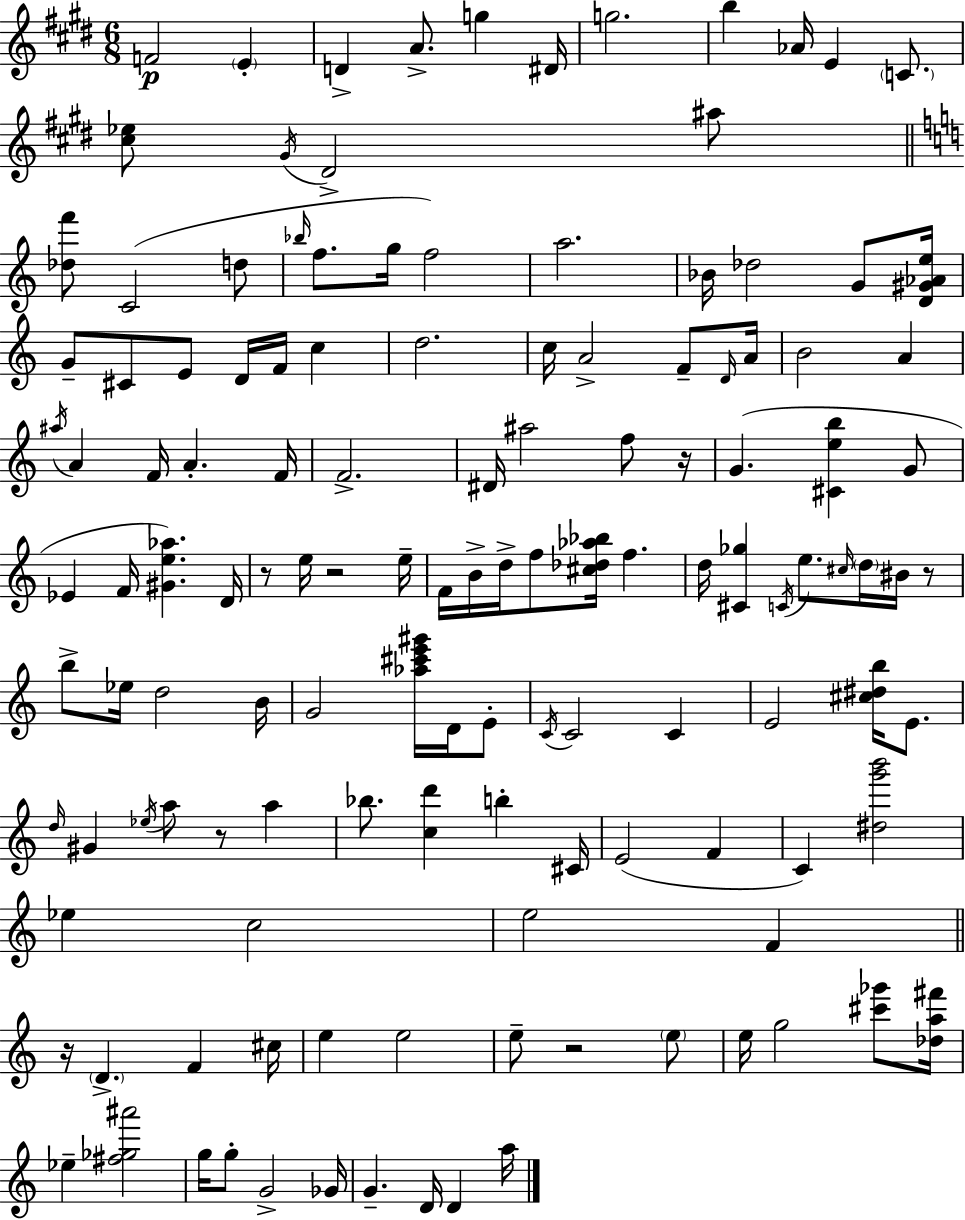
{
  \clef treble
  \numericTimeSignature
  \time 6/8
  \key e \major
  f'2\p \parenthesize e'4-. | d'4-> a'8.-> g''4 dis'16 | g''2. | b''4 aes'16 e'4 \parenthesize c'8. | \break <cis'' ees''>8 \acciaccatura { gis'16 } dis'2-> ais''8 | \bar "||" \break \key c \major <des'' f'''>8 c'2( d''8 | \grace { bes''16 } f''8. g''16 f''2) | a''2. | bes'16 des''2 g'8 <d' gis' aes' e''>16 | \break g'8-- cis'8 e'8 d'16 f'16 c''4 | d''2. | c''16 a'2-> f'8-- \grace { d'16 } a'16 | b'2 a'4 | \break \acciaccatura { ais''16 } a'4 f'16 a'4.-. f'16 | f'2.-> | dis'16 ais''2 f''8 r16 | g'4.( <cis' e'' b''>4 g'8 | \break ees'4 f'16 <gis' e'' aes''>4.) d'16 | r8 e''16 r2 e''16-- | f'16 b'16-> d''16-> f''8 <cis'' des'' aes'' bes''>16 f''4. | d''16 <cis' ges''>4 \acciaccatura { c'16 } e''8. \grace { cis''16 } \parenthesize d''16 bis'16 r8 | \break b''8-> ees''16 d''2 b'16 | g'2 <aes'' cis''' e''' gis'''>16 d'16 e'8-. | \acciaccatura { c'16 } c'2 c'4 | e'2 <cis'' dis'' b''>16 e'8. | \break \grace { d''16 } gis'4 \acciaccatura { ees''16 } a''8 r8 a''4 | bes''8. <c'' d'''>4 b''4-. cis'16 | e'2( f'4 | c'4) <dis'' g''' b'''>2 | \break ees''4 c''2 | e''2 f'4 | \bar "||" \break \key c \major r16 \parenthesize d'4.-> f'4 cis''16 | e''4 e''2 | e''8-- r2 \parenthesize e''8 | e''16 g''2 <cis''' ges'''>8 <des'' a'' fis'''>16 | \break ees''4-- <fis'' ges'' ais'''>2 | g''16 g''8-. g'2-> ges'16 | g'4.-- d'16 d'4 a''16 | \bar "|."
}